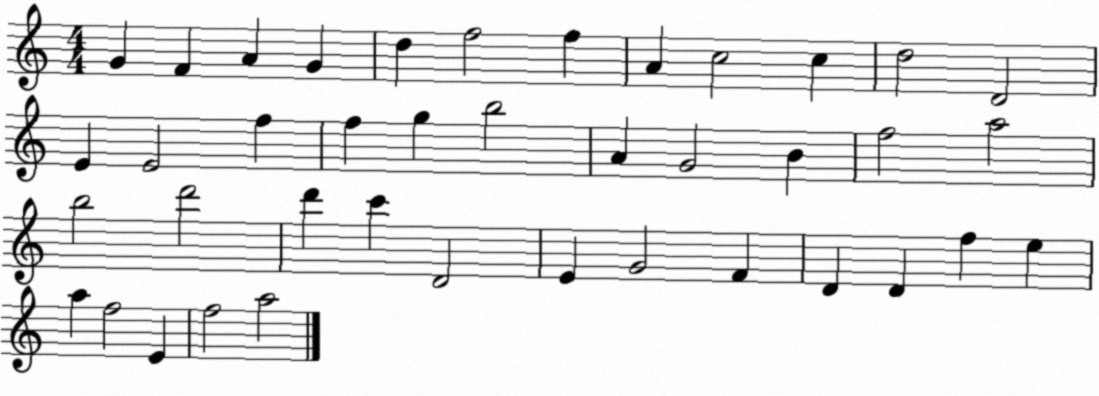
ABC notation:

X:1
T:
M:4/4
L:1/8
K:C
G2 F2 A2 G2 | d2 f4 f2 | A2 c4 c2 | d4 D4 |
E2 E4 f2 | f2 g2 b4 | A2 G4 B2 | f4 a4 |
b4 d'4 | d'2 c'2 D4 | E2 G4 F2 | D2 D2 f2 e2 |
a2 f4 E2 | f4 a4 |]